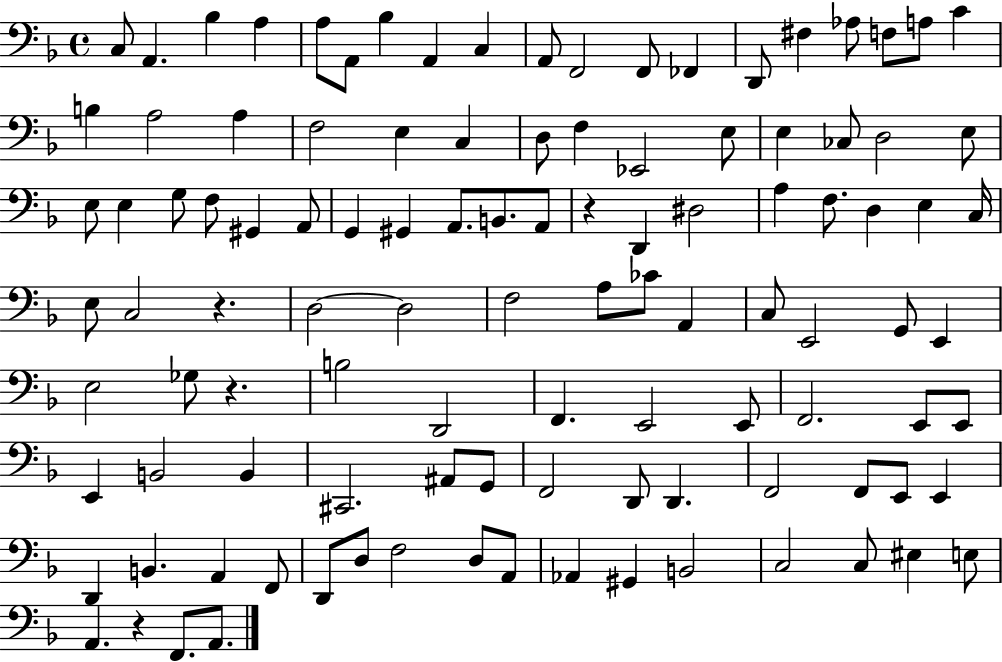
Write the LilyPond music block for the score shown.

{
  \clef bass
  \time 4/4
  \defaultTimeSignature
  \key f \major
  c8 a,4. bes4 a4 | a8 a,8 bes4 a,4 c4 | a,8 f,2 f,8 fes,4 | d,8 fis4 aes8 f8 a8 c'4 | \break b4 a2 a4 | f2 e4 c4 | d8 f4 ees,2 e8 | e4 ces8 d2 e8 | \break e8 e4 g8 f8 gis,4 a,8 | g,4 gis,4 a,8. b,8. a,8 | r4 d,4 dis2 | a4 f8. d4 e4 c16 | \break e8 c2 r4. | d2~ d2 | f2 a8 ces'8 a,4 | c8 e,2 g,8 e,4 | \break e2 ges8 r4. | b2 d,2 | f,4. e,2 e,8 | f,2. e,8 e,8 | \break e,4 b,2 b,4 | cis,2. ais,8 g,8 | f,2 d,8 d,4. | f,2 f,8 e,8 e,4 | \break d,4 b,4. a,4 f,8 | d,8 d8 f2 d8 a,8 | aes,4 gis,4 b,2 | c2 c8 eis4 e8 | \break a,4. r4 f,8. a,8. | \bar "|."
}